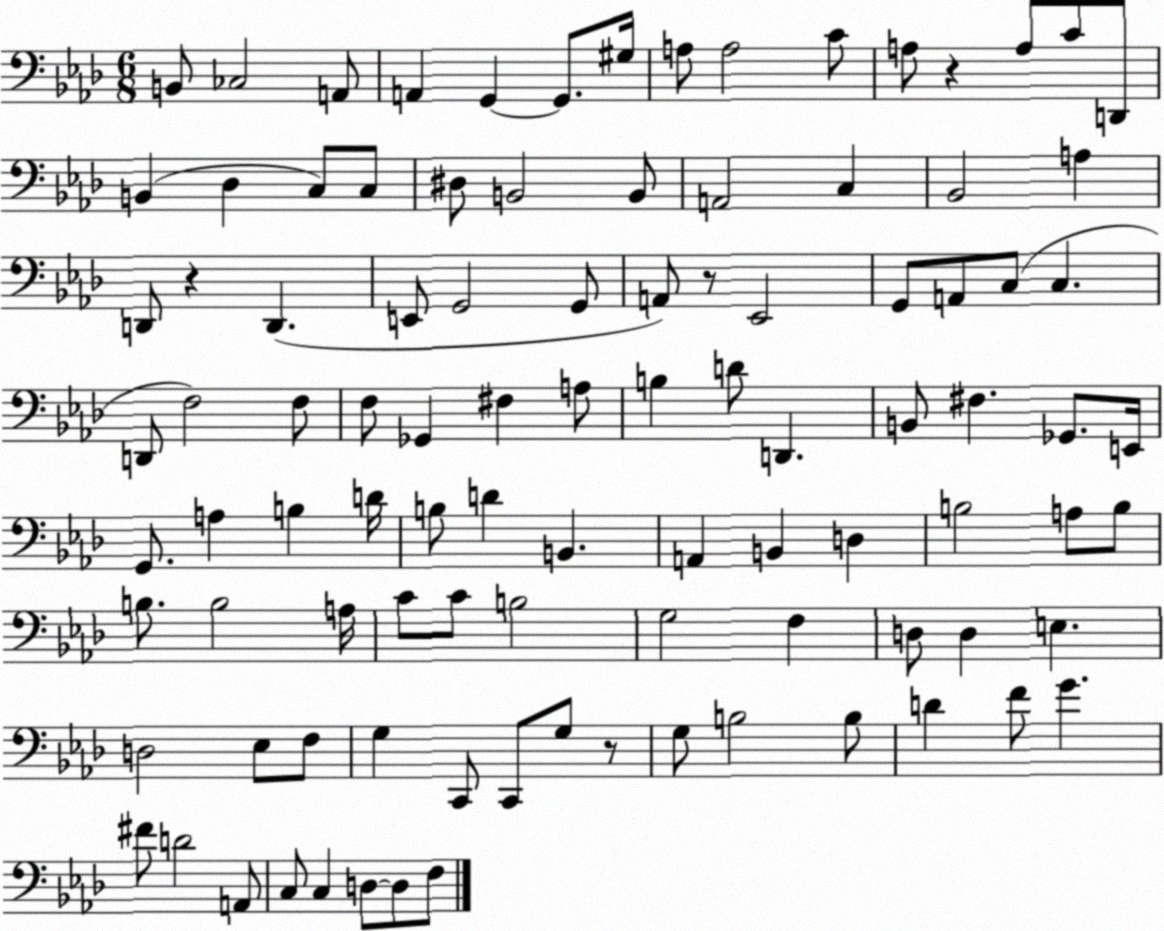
X:1
T:
M:6/8
L:1/8
K:Ab clef=bass
=B,, _C,4 =A,, | =A,,2 G,,2- G,,3/2 ^G,/2 | =A, =A,4 C | =A, z2 =A, C =D,, |
(=B,,2 D,2 C,) C, | ^D, =B,,4 =B,, | =A,,4 C,2 | B,,4 =A,2 |
=D,, z2 (=D,,3 | =E,, G,,4 G,, | =A,,) z E,,4 | G,, =A,, (C, C,3 |
=D,, F,4) F, | F, _G,,2 ^F,2 =A, | =B,2 =D =D,,3 | =B,, ^F,3 _G,,3/2 =E,,/2 |
G,,3/2 =A,2 =B,2 =D/2 | =B, =D2 =B,,3 | =A,,2 =B,,2 =D,2 | =B,4 =A, =B, |
=B,3/2 =B,4 =A,/2 | C C =B,4 | G,4 F,2 | =D, =D,2 =E,3 |
=D,4 E, F, | G,2 C,, C,, G, z | G, =B,4 =B, | =D2 F G3 |
^F =D4 =A,, | C, C,2 =D,- =D, F, |]